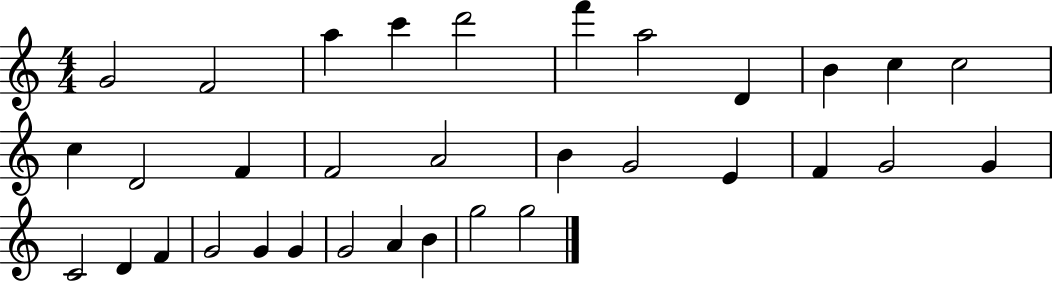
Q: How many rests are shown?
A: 0